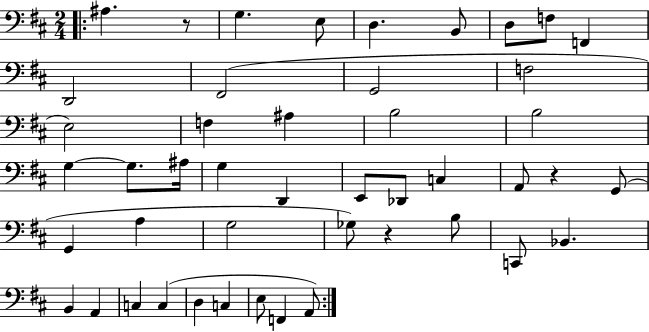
{
  \clef bass
  \numericTimeSignature
  \time 2/4
  \key d \major
  \repeat volta 2 { \bar ".|:" ais4. r8 | g4. e8 | d4. b,8 | d8 f8 f,4 | \break d,2 | fis,2( | g,2 | f2 | \break e2) | f4 ais4 | b2 | b2 | \break g4~ g8. ais16 | g4 d,4 | e,8 des,8 c4 | a,8 r4 g,8( | \break g,4 a4 | g2 | ges8) r4 b8 | c,8 bes,4. | \break b,4 a,4 | c4 c4( | d4 c4 | e8 f,4 a,8) | \break }
}